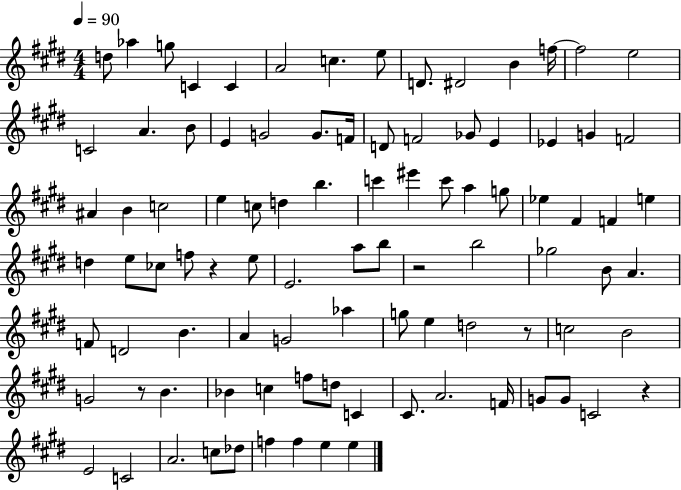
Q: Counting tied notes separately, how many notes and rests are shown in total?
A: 94